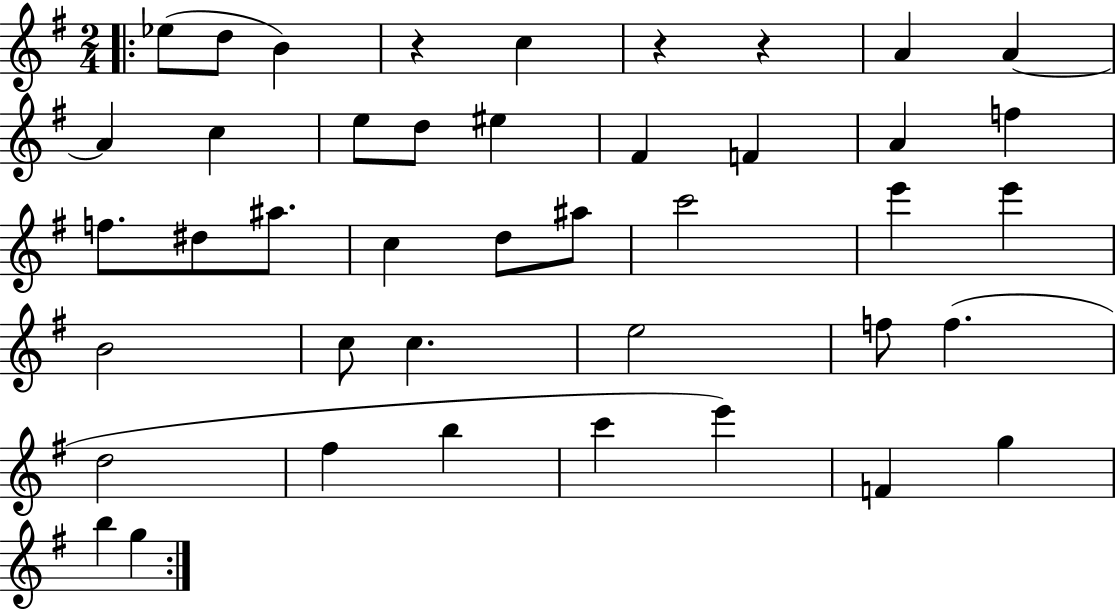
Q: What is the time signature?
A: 2/4